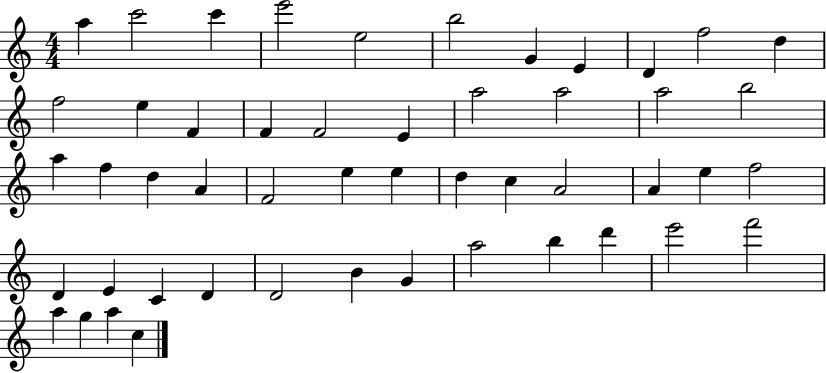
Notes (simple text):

A5/q C6/h C6/q E6/h E5/h B5/h G4/q E4/q D4/q F5/h D5/q F5/h E5/q F4/q F4/q F4/h E4/q A5/h A5/h A5/h B5/h A5/q F5/q D5/q A4/q F4/h E5/q E5/q D5/q C5/q A4/h A4/q E5/q F5/h D4/q E4/q C4/q D4/q D4/h B4/q G4/q A5/h B5/q D6/q E6/h F6/h A5/q G5/q A5/q C5/q